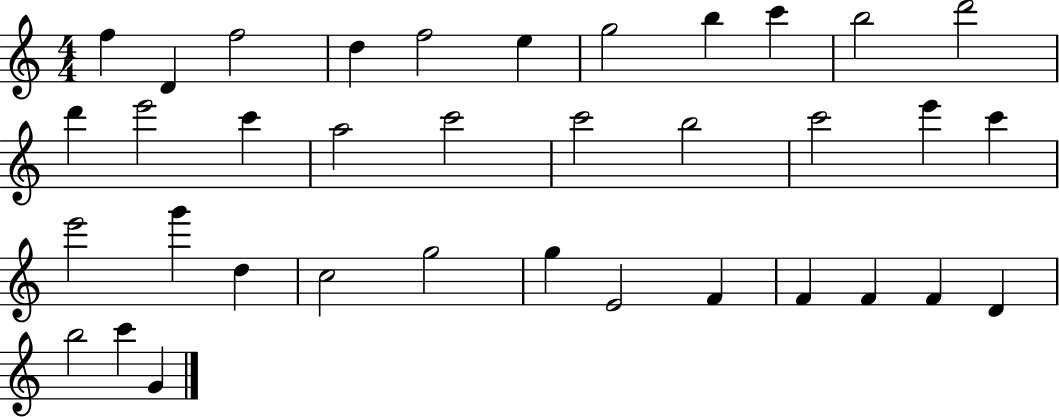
{
  \clef treble
  \numericTimeSignature
  \time 4/4
  \key c \major
  f''4 d'4 f''2 | d''4 f''2 e''4 | g''2 b''4 c'''4 | b''2 d'''2 | \break d'''4 e'''2 c'''4 | a''2 c'''2 | c'''2 b''2 | c'''2 e'''4 c'''4 | \break e'''2 g'''4 d''4 | c''2 g''2 | g''4 e'2 f'4 | f'4 f'4 f'4 d'4 | \break b''2 c'''4 g'4 | \bar "|."
}